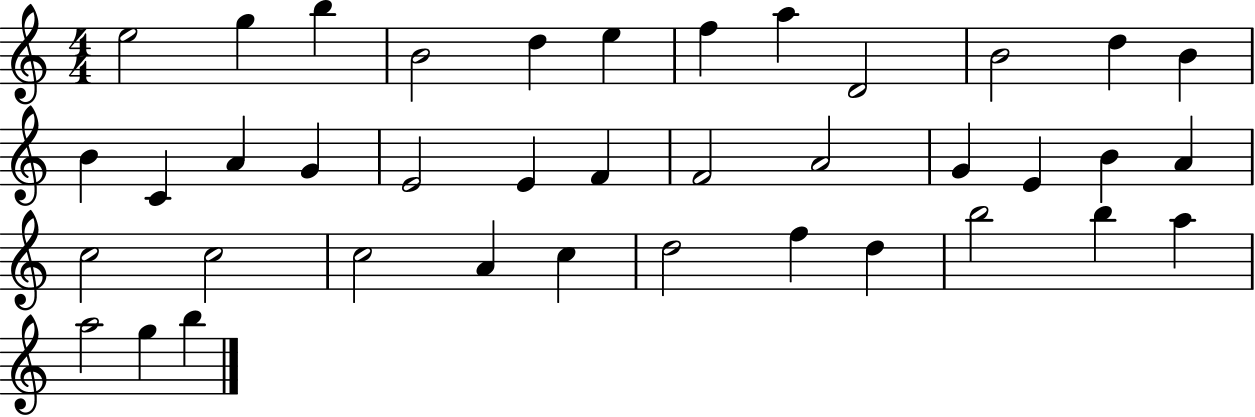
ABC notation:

X:1
T:
M:4/4
L:1/8
K:C
e4 g2 b2 | B4 d2 e2 | f2 a2 D4 | B4 d2 B2 |
B2 C2 A2 G2 | E4 E2 F2 | F4 A4 | G2 E2 B2 A2 |
c4 c4 | c4 A2 c2 | d4 f2 d2 | b4 b2 a2 |
a4 g2 b2 |]